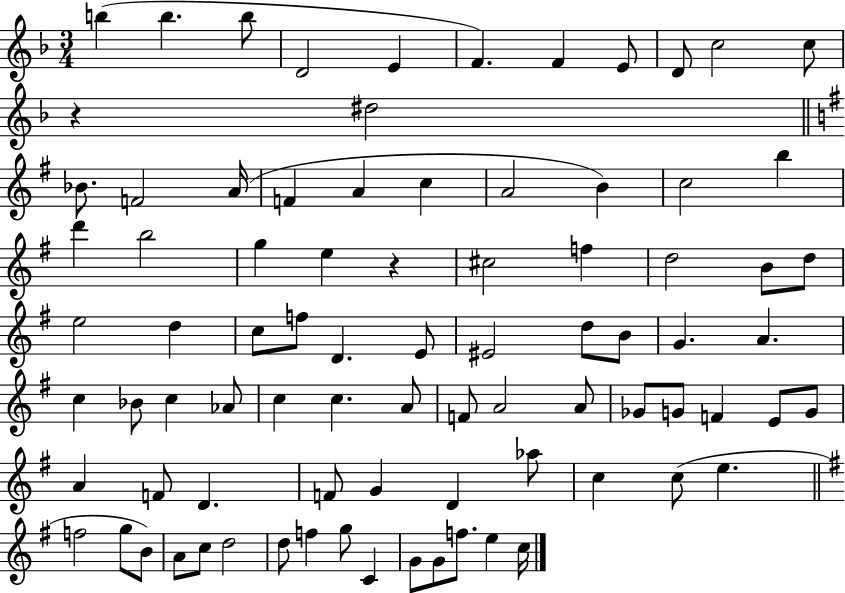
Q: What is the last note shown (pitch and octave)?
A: C5